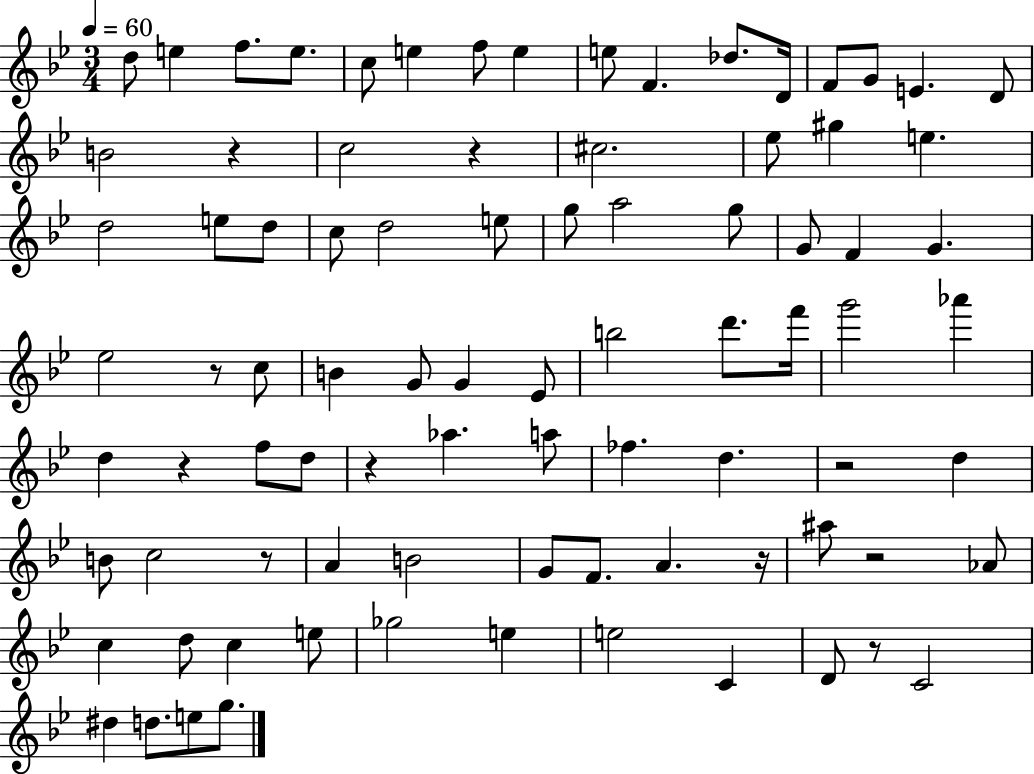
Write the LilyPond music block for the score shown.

{
  \clef treble
  \numericTimeSignature
  \time 3/4
  \key bes \major
  \tempo 4 = 60
  d''8 e''4 f''8. e''8. | c''8 e''4 f''8 e''4 | e''8 f'4. des''8. d'16 | f'8 g'8 e'4. d'8 | \break b'2 r4 | c''2 r4 | cis''2. | ees''8 gis''4 e''4. | \break d''2 e''8 d''8 | c''8 d''2 e''8 | g''8 a''2 g''8 | g'8 f'4 g'4. | \break ees''2 r8 c''8 | b'4 g'8 g'4 ees'8 | b''2 d'''8. f'''16 | g'''2 aes'''4 | \break d''4 r4 f''8 d''8 | r4 aes''4. a''8 | fes''4. d''4. | r2 d''4 | \break b'8 c''2 r8 | a'4 b'2 | g'8 f'8. a'4. r16 | ais''8 r2 aes'8 | \break c''4 d''8 c''4 e''8 | ges''2 e''4 | e''2 c'4 | d'8 r8 c'2 | \break dis''4 d''8. e''8 g''8. | \bar "|."
}